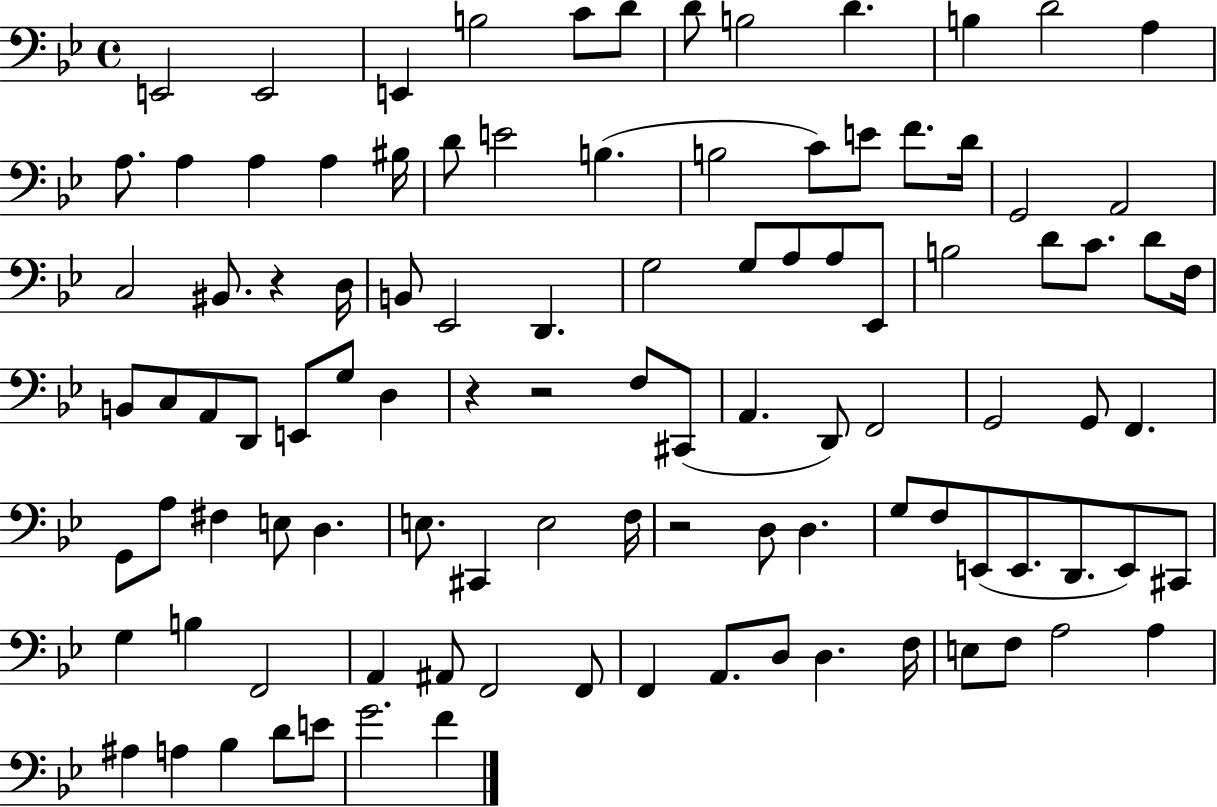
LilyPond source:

{
  \clef bass
  \time 4/4
  \defaultTimeSignature
  \key bes \major
  e,2 e,2 | e,4 b2 c'8 d'8 | d'8 b2 d'4. | b4 d'2 a4 | \break a8. a4 a4 a4 bis16 | d'8 e'2 b4.( | b2 c'8) e'8 f'8. d'16 | g,2 a,2 | \break c2 bis,8. r4 d16 | b,8 ees,2 d,4. | g2 g8 a8 a8 ees,8 | b2 d'8 c'8. d'8 f16 | \break b,8 c8 a,8 d,8 e,8 g8 d4 | r4 r2 f8 cis,8( | a,4. d,8) f,2 | g,2 g,8 f,4. | \break g,8 a8 fis4 e8 d4. | e8. cis,4 e2 f16 | r2 d8 d4. | g8 f8 e,8( e,8. d,8. e,8) cis,8 | \break g4 b4 f,2 | a,4 ais,8 f,2 f,8 | f,4 a,8. d8 d4. f16 | e8 f8 a2 a4 | \break ais4 a4 bes4 d'8 e'8 | g'2. f'4 | \bar "|."
}